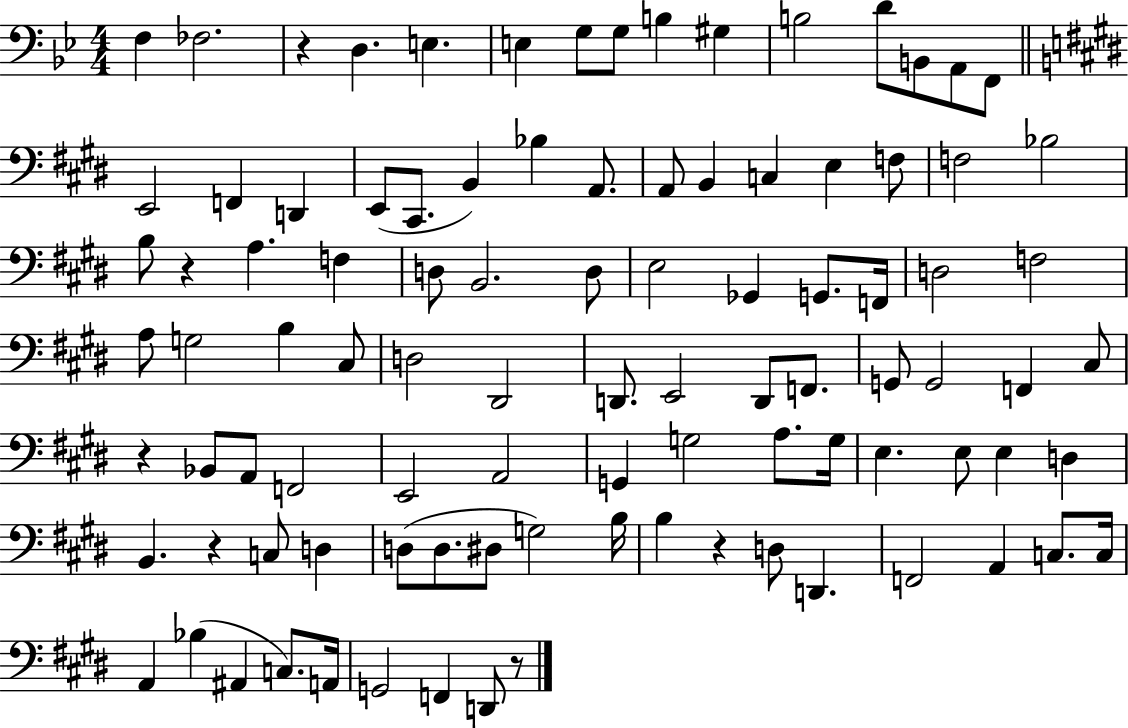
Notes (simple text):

F3/q Fb3/h. R/q D3/q. E3/q. E3/q G3/e G3/e B3/q G#3/q B3/h D4/e B2/e A2/e F2/e E2/h F2/q D2/q E2/e C#2/e. B2/q Bb3/q A2/e. A2/e B2/q C3/q E3/q F3/e F3/h Bb3/h B3/e R/q A3/q. F3/q D3/e B2/h. D3/e E3/h Gb2/q G2/e. F2/s D3/h F3/h A3/e G3/h B3/q C#3/e D3/h D#2/h D2/e. E2/h D2/e F2/e. G2/e G2/h F2/q C#3/e R/q Bb2/e A2/e F2/h E2/h A2/h G2/q G3/h A3/e. G3/s E3/q. E3/e E3/q D3/q B2/q. R/q C3/e D3/q D3/e D3/e. D#3/e G3/h B3/s B3/q R/q D3/e D2/q. F2/h A2/q C3/e. C3/s A2/q Bb3/q A#2/q C3/e. A2/s G2/h F2/q D2/e R/e